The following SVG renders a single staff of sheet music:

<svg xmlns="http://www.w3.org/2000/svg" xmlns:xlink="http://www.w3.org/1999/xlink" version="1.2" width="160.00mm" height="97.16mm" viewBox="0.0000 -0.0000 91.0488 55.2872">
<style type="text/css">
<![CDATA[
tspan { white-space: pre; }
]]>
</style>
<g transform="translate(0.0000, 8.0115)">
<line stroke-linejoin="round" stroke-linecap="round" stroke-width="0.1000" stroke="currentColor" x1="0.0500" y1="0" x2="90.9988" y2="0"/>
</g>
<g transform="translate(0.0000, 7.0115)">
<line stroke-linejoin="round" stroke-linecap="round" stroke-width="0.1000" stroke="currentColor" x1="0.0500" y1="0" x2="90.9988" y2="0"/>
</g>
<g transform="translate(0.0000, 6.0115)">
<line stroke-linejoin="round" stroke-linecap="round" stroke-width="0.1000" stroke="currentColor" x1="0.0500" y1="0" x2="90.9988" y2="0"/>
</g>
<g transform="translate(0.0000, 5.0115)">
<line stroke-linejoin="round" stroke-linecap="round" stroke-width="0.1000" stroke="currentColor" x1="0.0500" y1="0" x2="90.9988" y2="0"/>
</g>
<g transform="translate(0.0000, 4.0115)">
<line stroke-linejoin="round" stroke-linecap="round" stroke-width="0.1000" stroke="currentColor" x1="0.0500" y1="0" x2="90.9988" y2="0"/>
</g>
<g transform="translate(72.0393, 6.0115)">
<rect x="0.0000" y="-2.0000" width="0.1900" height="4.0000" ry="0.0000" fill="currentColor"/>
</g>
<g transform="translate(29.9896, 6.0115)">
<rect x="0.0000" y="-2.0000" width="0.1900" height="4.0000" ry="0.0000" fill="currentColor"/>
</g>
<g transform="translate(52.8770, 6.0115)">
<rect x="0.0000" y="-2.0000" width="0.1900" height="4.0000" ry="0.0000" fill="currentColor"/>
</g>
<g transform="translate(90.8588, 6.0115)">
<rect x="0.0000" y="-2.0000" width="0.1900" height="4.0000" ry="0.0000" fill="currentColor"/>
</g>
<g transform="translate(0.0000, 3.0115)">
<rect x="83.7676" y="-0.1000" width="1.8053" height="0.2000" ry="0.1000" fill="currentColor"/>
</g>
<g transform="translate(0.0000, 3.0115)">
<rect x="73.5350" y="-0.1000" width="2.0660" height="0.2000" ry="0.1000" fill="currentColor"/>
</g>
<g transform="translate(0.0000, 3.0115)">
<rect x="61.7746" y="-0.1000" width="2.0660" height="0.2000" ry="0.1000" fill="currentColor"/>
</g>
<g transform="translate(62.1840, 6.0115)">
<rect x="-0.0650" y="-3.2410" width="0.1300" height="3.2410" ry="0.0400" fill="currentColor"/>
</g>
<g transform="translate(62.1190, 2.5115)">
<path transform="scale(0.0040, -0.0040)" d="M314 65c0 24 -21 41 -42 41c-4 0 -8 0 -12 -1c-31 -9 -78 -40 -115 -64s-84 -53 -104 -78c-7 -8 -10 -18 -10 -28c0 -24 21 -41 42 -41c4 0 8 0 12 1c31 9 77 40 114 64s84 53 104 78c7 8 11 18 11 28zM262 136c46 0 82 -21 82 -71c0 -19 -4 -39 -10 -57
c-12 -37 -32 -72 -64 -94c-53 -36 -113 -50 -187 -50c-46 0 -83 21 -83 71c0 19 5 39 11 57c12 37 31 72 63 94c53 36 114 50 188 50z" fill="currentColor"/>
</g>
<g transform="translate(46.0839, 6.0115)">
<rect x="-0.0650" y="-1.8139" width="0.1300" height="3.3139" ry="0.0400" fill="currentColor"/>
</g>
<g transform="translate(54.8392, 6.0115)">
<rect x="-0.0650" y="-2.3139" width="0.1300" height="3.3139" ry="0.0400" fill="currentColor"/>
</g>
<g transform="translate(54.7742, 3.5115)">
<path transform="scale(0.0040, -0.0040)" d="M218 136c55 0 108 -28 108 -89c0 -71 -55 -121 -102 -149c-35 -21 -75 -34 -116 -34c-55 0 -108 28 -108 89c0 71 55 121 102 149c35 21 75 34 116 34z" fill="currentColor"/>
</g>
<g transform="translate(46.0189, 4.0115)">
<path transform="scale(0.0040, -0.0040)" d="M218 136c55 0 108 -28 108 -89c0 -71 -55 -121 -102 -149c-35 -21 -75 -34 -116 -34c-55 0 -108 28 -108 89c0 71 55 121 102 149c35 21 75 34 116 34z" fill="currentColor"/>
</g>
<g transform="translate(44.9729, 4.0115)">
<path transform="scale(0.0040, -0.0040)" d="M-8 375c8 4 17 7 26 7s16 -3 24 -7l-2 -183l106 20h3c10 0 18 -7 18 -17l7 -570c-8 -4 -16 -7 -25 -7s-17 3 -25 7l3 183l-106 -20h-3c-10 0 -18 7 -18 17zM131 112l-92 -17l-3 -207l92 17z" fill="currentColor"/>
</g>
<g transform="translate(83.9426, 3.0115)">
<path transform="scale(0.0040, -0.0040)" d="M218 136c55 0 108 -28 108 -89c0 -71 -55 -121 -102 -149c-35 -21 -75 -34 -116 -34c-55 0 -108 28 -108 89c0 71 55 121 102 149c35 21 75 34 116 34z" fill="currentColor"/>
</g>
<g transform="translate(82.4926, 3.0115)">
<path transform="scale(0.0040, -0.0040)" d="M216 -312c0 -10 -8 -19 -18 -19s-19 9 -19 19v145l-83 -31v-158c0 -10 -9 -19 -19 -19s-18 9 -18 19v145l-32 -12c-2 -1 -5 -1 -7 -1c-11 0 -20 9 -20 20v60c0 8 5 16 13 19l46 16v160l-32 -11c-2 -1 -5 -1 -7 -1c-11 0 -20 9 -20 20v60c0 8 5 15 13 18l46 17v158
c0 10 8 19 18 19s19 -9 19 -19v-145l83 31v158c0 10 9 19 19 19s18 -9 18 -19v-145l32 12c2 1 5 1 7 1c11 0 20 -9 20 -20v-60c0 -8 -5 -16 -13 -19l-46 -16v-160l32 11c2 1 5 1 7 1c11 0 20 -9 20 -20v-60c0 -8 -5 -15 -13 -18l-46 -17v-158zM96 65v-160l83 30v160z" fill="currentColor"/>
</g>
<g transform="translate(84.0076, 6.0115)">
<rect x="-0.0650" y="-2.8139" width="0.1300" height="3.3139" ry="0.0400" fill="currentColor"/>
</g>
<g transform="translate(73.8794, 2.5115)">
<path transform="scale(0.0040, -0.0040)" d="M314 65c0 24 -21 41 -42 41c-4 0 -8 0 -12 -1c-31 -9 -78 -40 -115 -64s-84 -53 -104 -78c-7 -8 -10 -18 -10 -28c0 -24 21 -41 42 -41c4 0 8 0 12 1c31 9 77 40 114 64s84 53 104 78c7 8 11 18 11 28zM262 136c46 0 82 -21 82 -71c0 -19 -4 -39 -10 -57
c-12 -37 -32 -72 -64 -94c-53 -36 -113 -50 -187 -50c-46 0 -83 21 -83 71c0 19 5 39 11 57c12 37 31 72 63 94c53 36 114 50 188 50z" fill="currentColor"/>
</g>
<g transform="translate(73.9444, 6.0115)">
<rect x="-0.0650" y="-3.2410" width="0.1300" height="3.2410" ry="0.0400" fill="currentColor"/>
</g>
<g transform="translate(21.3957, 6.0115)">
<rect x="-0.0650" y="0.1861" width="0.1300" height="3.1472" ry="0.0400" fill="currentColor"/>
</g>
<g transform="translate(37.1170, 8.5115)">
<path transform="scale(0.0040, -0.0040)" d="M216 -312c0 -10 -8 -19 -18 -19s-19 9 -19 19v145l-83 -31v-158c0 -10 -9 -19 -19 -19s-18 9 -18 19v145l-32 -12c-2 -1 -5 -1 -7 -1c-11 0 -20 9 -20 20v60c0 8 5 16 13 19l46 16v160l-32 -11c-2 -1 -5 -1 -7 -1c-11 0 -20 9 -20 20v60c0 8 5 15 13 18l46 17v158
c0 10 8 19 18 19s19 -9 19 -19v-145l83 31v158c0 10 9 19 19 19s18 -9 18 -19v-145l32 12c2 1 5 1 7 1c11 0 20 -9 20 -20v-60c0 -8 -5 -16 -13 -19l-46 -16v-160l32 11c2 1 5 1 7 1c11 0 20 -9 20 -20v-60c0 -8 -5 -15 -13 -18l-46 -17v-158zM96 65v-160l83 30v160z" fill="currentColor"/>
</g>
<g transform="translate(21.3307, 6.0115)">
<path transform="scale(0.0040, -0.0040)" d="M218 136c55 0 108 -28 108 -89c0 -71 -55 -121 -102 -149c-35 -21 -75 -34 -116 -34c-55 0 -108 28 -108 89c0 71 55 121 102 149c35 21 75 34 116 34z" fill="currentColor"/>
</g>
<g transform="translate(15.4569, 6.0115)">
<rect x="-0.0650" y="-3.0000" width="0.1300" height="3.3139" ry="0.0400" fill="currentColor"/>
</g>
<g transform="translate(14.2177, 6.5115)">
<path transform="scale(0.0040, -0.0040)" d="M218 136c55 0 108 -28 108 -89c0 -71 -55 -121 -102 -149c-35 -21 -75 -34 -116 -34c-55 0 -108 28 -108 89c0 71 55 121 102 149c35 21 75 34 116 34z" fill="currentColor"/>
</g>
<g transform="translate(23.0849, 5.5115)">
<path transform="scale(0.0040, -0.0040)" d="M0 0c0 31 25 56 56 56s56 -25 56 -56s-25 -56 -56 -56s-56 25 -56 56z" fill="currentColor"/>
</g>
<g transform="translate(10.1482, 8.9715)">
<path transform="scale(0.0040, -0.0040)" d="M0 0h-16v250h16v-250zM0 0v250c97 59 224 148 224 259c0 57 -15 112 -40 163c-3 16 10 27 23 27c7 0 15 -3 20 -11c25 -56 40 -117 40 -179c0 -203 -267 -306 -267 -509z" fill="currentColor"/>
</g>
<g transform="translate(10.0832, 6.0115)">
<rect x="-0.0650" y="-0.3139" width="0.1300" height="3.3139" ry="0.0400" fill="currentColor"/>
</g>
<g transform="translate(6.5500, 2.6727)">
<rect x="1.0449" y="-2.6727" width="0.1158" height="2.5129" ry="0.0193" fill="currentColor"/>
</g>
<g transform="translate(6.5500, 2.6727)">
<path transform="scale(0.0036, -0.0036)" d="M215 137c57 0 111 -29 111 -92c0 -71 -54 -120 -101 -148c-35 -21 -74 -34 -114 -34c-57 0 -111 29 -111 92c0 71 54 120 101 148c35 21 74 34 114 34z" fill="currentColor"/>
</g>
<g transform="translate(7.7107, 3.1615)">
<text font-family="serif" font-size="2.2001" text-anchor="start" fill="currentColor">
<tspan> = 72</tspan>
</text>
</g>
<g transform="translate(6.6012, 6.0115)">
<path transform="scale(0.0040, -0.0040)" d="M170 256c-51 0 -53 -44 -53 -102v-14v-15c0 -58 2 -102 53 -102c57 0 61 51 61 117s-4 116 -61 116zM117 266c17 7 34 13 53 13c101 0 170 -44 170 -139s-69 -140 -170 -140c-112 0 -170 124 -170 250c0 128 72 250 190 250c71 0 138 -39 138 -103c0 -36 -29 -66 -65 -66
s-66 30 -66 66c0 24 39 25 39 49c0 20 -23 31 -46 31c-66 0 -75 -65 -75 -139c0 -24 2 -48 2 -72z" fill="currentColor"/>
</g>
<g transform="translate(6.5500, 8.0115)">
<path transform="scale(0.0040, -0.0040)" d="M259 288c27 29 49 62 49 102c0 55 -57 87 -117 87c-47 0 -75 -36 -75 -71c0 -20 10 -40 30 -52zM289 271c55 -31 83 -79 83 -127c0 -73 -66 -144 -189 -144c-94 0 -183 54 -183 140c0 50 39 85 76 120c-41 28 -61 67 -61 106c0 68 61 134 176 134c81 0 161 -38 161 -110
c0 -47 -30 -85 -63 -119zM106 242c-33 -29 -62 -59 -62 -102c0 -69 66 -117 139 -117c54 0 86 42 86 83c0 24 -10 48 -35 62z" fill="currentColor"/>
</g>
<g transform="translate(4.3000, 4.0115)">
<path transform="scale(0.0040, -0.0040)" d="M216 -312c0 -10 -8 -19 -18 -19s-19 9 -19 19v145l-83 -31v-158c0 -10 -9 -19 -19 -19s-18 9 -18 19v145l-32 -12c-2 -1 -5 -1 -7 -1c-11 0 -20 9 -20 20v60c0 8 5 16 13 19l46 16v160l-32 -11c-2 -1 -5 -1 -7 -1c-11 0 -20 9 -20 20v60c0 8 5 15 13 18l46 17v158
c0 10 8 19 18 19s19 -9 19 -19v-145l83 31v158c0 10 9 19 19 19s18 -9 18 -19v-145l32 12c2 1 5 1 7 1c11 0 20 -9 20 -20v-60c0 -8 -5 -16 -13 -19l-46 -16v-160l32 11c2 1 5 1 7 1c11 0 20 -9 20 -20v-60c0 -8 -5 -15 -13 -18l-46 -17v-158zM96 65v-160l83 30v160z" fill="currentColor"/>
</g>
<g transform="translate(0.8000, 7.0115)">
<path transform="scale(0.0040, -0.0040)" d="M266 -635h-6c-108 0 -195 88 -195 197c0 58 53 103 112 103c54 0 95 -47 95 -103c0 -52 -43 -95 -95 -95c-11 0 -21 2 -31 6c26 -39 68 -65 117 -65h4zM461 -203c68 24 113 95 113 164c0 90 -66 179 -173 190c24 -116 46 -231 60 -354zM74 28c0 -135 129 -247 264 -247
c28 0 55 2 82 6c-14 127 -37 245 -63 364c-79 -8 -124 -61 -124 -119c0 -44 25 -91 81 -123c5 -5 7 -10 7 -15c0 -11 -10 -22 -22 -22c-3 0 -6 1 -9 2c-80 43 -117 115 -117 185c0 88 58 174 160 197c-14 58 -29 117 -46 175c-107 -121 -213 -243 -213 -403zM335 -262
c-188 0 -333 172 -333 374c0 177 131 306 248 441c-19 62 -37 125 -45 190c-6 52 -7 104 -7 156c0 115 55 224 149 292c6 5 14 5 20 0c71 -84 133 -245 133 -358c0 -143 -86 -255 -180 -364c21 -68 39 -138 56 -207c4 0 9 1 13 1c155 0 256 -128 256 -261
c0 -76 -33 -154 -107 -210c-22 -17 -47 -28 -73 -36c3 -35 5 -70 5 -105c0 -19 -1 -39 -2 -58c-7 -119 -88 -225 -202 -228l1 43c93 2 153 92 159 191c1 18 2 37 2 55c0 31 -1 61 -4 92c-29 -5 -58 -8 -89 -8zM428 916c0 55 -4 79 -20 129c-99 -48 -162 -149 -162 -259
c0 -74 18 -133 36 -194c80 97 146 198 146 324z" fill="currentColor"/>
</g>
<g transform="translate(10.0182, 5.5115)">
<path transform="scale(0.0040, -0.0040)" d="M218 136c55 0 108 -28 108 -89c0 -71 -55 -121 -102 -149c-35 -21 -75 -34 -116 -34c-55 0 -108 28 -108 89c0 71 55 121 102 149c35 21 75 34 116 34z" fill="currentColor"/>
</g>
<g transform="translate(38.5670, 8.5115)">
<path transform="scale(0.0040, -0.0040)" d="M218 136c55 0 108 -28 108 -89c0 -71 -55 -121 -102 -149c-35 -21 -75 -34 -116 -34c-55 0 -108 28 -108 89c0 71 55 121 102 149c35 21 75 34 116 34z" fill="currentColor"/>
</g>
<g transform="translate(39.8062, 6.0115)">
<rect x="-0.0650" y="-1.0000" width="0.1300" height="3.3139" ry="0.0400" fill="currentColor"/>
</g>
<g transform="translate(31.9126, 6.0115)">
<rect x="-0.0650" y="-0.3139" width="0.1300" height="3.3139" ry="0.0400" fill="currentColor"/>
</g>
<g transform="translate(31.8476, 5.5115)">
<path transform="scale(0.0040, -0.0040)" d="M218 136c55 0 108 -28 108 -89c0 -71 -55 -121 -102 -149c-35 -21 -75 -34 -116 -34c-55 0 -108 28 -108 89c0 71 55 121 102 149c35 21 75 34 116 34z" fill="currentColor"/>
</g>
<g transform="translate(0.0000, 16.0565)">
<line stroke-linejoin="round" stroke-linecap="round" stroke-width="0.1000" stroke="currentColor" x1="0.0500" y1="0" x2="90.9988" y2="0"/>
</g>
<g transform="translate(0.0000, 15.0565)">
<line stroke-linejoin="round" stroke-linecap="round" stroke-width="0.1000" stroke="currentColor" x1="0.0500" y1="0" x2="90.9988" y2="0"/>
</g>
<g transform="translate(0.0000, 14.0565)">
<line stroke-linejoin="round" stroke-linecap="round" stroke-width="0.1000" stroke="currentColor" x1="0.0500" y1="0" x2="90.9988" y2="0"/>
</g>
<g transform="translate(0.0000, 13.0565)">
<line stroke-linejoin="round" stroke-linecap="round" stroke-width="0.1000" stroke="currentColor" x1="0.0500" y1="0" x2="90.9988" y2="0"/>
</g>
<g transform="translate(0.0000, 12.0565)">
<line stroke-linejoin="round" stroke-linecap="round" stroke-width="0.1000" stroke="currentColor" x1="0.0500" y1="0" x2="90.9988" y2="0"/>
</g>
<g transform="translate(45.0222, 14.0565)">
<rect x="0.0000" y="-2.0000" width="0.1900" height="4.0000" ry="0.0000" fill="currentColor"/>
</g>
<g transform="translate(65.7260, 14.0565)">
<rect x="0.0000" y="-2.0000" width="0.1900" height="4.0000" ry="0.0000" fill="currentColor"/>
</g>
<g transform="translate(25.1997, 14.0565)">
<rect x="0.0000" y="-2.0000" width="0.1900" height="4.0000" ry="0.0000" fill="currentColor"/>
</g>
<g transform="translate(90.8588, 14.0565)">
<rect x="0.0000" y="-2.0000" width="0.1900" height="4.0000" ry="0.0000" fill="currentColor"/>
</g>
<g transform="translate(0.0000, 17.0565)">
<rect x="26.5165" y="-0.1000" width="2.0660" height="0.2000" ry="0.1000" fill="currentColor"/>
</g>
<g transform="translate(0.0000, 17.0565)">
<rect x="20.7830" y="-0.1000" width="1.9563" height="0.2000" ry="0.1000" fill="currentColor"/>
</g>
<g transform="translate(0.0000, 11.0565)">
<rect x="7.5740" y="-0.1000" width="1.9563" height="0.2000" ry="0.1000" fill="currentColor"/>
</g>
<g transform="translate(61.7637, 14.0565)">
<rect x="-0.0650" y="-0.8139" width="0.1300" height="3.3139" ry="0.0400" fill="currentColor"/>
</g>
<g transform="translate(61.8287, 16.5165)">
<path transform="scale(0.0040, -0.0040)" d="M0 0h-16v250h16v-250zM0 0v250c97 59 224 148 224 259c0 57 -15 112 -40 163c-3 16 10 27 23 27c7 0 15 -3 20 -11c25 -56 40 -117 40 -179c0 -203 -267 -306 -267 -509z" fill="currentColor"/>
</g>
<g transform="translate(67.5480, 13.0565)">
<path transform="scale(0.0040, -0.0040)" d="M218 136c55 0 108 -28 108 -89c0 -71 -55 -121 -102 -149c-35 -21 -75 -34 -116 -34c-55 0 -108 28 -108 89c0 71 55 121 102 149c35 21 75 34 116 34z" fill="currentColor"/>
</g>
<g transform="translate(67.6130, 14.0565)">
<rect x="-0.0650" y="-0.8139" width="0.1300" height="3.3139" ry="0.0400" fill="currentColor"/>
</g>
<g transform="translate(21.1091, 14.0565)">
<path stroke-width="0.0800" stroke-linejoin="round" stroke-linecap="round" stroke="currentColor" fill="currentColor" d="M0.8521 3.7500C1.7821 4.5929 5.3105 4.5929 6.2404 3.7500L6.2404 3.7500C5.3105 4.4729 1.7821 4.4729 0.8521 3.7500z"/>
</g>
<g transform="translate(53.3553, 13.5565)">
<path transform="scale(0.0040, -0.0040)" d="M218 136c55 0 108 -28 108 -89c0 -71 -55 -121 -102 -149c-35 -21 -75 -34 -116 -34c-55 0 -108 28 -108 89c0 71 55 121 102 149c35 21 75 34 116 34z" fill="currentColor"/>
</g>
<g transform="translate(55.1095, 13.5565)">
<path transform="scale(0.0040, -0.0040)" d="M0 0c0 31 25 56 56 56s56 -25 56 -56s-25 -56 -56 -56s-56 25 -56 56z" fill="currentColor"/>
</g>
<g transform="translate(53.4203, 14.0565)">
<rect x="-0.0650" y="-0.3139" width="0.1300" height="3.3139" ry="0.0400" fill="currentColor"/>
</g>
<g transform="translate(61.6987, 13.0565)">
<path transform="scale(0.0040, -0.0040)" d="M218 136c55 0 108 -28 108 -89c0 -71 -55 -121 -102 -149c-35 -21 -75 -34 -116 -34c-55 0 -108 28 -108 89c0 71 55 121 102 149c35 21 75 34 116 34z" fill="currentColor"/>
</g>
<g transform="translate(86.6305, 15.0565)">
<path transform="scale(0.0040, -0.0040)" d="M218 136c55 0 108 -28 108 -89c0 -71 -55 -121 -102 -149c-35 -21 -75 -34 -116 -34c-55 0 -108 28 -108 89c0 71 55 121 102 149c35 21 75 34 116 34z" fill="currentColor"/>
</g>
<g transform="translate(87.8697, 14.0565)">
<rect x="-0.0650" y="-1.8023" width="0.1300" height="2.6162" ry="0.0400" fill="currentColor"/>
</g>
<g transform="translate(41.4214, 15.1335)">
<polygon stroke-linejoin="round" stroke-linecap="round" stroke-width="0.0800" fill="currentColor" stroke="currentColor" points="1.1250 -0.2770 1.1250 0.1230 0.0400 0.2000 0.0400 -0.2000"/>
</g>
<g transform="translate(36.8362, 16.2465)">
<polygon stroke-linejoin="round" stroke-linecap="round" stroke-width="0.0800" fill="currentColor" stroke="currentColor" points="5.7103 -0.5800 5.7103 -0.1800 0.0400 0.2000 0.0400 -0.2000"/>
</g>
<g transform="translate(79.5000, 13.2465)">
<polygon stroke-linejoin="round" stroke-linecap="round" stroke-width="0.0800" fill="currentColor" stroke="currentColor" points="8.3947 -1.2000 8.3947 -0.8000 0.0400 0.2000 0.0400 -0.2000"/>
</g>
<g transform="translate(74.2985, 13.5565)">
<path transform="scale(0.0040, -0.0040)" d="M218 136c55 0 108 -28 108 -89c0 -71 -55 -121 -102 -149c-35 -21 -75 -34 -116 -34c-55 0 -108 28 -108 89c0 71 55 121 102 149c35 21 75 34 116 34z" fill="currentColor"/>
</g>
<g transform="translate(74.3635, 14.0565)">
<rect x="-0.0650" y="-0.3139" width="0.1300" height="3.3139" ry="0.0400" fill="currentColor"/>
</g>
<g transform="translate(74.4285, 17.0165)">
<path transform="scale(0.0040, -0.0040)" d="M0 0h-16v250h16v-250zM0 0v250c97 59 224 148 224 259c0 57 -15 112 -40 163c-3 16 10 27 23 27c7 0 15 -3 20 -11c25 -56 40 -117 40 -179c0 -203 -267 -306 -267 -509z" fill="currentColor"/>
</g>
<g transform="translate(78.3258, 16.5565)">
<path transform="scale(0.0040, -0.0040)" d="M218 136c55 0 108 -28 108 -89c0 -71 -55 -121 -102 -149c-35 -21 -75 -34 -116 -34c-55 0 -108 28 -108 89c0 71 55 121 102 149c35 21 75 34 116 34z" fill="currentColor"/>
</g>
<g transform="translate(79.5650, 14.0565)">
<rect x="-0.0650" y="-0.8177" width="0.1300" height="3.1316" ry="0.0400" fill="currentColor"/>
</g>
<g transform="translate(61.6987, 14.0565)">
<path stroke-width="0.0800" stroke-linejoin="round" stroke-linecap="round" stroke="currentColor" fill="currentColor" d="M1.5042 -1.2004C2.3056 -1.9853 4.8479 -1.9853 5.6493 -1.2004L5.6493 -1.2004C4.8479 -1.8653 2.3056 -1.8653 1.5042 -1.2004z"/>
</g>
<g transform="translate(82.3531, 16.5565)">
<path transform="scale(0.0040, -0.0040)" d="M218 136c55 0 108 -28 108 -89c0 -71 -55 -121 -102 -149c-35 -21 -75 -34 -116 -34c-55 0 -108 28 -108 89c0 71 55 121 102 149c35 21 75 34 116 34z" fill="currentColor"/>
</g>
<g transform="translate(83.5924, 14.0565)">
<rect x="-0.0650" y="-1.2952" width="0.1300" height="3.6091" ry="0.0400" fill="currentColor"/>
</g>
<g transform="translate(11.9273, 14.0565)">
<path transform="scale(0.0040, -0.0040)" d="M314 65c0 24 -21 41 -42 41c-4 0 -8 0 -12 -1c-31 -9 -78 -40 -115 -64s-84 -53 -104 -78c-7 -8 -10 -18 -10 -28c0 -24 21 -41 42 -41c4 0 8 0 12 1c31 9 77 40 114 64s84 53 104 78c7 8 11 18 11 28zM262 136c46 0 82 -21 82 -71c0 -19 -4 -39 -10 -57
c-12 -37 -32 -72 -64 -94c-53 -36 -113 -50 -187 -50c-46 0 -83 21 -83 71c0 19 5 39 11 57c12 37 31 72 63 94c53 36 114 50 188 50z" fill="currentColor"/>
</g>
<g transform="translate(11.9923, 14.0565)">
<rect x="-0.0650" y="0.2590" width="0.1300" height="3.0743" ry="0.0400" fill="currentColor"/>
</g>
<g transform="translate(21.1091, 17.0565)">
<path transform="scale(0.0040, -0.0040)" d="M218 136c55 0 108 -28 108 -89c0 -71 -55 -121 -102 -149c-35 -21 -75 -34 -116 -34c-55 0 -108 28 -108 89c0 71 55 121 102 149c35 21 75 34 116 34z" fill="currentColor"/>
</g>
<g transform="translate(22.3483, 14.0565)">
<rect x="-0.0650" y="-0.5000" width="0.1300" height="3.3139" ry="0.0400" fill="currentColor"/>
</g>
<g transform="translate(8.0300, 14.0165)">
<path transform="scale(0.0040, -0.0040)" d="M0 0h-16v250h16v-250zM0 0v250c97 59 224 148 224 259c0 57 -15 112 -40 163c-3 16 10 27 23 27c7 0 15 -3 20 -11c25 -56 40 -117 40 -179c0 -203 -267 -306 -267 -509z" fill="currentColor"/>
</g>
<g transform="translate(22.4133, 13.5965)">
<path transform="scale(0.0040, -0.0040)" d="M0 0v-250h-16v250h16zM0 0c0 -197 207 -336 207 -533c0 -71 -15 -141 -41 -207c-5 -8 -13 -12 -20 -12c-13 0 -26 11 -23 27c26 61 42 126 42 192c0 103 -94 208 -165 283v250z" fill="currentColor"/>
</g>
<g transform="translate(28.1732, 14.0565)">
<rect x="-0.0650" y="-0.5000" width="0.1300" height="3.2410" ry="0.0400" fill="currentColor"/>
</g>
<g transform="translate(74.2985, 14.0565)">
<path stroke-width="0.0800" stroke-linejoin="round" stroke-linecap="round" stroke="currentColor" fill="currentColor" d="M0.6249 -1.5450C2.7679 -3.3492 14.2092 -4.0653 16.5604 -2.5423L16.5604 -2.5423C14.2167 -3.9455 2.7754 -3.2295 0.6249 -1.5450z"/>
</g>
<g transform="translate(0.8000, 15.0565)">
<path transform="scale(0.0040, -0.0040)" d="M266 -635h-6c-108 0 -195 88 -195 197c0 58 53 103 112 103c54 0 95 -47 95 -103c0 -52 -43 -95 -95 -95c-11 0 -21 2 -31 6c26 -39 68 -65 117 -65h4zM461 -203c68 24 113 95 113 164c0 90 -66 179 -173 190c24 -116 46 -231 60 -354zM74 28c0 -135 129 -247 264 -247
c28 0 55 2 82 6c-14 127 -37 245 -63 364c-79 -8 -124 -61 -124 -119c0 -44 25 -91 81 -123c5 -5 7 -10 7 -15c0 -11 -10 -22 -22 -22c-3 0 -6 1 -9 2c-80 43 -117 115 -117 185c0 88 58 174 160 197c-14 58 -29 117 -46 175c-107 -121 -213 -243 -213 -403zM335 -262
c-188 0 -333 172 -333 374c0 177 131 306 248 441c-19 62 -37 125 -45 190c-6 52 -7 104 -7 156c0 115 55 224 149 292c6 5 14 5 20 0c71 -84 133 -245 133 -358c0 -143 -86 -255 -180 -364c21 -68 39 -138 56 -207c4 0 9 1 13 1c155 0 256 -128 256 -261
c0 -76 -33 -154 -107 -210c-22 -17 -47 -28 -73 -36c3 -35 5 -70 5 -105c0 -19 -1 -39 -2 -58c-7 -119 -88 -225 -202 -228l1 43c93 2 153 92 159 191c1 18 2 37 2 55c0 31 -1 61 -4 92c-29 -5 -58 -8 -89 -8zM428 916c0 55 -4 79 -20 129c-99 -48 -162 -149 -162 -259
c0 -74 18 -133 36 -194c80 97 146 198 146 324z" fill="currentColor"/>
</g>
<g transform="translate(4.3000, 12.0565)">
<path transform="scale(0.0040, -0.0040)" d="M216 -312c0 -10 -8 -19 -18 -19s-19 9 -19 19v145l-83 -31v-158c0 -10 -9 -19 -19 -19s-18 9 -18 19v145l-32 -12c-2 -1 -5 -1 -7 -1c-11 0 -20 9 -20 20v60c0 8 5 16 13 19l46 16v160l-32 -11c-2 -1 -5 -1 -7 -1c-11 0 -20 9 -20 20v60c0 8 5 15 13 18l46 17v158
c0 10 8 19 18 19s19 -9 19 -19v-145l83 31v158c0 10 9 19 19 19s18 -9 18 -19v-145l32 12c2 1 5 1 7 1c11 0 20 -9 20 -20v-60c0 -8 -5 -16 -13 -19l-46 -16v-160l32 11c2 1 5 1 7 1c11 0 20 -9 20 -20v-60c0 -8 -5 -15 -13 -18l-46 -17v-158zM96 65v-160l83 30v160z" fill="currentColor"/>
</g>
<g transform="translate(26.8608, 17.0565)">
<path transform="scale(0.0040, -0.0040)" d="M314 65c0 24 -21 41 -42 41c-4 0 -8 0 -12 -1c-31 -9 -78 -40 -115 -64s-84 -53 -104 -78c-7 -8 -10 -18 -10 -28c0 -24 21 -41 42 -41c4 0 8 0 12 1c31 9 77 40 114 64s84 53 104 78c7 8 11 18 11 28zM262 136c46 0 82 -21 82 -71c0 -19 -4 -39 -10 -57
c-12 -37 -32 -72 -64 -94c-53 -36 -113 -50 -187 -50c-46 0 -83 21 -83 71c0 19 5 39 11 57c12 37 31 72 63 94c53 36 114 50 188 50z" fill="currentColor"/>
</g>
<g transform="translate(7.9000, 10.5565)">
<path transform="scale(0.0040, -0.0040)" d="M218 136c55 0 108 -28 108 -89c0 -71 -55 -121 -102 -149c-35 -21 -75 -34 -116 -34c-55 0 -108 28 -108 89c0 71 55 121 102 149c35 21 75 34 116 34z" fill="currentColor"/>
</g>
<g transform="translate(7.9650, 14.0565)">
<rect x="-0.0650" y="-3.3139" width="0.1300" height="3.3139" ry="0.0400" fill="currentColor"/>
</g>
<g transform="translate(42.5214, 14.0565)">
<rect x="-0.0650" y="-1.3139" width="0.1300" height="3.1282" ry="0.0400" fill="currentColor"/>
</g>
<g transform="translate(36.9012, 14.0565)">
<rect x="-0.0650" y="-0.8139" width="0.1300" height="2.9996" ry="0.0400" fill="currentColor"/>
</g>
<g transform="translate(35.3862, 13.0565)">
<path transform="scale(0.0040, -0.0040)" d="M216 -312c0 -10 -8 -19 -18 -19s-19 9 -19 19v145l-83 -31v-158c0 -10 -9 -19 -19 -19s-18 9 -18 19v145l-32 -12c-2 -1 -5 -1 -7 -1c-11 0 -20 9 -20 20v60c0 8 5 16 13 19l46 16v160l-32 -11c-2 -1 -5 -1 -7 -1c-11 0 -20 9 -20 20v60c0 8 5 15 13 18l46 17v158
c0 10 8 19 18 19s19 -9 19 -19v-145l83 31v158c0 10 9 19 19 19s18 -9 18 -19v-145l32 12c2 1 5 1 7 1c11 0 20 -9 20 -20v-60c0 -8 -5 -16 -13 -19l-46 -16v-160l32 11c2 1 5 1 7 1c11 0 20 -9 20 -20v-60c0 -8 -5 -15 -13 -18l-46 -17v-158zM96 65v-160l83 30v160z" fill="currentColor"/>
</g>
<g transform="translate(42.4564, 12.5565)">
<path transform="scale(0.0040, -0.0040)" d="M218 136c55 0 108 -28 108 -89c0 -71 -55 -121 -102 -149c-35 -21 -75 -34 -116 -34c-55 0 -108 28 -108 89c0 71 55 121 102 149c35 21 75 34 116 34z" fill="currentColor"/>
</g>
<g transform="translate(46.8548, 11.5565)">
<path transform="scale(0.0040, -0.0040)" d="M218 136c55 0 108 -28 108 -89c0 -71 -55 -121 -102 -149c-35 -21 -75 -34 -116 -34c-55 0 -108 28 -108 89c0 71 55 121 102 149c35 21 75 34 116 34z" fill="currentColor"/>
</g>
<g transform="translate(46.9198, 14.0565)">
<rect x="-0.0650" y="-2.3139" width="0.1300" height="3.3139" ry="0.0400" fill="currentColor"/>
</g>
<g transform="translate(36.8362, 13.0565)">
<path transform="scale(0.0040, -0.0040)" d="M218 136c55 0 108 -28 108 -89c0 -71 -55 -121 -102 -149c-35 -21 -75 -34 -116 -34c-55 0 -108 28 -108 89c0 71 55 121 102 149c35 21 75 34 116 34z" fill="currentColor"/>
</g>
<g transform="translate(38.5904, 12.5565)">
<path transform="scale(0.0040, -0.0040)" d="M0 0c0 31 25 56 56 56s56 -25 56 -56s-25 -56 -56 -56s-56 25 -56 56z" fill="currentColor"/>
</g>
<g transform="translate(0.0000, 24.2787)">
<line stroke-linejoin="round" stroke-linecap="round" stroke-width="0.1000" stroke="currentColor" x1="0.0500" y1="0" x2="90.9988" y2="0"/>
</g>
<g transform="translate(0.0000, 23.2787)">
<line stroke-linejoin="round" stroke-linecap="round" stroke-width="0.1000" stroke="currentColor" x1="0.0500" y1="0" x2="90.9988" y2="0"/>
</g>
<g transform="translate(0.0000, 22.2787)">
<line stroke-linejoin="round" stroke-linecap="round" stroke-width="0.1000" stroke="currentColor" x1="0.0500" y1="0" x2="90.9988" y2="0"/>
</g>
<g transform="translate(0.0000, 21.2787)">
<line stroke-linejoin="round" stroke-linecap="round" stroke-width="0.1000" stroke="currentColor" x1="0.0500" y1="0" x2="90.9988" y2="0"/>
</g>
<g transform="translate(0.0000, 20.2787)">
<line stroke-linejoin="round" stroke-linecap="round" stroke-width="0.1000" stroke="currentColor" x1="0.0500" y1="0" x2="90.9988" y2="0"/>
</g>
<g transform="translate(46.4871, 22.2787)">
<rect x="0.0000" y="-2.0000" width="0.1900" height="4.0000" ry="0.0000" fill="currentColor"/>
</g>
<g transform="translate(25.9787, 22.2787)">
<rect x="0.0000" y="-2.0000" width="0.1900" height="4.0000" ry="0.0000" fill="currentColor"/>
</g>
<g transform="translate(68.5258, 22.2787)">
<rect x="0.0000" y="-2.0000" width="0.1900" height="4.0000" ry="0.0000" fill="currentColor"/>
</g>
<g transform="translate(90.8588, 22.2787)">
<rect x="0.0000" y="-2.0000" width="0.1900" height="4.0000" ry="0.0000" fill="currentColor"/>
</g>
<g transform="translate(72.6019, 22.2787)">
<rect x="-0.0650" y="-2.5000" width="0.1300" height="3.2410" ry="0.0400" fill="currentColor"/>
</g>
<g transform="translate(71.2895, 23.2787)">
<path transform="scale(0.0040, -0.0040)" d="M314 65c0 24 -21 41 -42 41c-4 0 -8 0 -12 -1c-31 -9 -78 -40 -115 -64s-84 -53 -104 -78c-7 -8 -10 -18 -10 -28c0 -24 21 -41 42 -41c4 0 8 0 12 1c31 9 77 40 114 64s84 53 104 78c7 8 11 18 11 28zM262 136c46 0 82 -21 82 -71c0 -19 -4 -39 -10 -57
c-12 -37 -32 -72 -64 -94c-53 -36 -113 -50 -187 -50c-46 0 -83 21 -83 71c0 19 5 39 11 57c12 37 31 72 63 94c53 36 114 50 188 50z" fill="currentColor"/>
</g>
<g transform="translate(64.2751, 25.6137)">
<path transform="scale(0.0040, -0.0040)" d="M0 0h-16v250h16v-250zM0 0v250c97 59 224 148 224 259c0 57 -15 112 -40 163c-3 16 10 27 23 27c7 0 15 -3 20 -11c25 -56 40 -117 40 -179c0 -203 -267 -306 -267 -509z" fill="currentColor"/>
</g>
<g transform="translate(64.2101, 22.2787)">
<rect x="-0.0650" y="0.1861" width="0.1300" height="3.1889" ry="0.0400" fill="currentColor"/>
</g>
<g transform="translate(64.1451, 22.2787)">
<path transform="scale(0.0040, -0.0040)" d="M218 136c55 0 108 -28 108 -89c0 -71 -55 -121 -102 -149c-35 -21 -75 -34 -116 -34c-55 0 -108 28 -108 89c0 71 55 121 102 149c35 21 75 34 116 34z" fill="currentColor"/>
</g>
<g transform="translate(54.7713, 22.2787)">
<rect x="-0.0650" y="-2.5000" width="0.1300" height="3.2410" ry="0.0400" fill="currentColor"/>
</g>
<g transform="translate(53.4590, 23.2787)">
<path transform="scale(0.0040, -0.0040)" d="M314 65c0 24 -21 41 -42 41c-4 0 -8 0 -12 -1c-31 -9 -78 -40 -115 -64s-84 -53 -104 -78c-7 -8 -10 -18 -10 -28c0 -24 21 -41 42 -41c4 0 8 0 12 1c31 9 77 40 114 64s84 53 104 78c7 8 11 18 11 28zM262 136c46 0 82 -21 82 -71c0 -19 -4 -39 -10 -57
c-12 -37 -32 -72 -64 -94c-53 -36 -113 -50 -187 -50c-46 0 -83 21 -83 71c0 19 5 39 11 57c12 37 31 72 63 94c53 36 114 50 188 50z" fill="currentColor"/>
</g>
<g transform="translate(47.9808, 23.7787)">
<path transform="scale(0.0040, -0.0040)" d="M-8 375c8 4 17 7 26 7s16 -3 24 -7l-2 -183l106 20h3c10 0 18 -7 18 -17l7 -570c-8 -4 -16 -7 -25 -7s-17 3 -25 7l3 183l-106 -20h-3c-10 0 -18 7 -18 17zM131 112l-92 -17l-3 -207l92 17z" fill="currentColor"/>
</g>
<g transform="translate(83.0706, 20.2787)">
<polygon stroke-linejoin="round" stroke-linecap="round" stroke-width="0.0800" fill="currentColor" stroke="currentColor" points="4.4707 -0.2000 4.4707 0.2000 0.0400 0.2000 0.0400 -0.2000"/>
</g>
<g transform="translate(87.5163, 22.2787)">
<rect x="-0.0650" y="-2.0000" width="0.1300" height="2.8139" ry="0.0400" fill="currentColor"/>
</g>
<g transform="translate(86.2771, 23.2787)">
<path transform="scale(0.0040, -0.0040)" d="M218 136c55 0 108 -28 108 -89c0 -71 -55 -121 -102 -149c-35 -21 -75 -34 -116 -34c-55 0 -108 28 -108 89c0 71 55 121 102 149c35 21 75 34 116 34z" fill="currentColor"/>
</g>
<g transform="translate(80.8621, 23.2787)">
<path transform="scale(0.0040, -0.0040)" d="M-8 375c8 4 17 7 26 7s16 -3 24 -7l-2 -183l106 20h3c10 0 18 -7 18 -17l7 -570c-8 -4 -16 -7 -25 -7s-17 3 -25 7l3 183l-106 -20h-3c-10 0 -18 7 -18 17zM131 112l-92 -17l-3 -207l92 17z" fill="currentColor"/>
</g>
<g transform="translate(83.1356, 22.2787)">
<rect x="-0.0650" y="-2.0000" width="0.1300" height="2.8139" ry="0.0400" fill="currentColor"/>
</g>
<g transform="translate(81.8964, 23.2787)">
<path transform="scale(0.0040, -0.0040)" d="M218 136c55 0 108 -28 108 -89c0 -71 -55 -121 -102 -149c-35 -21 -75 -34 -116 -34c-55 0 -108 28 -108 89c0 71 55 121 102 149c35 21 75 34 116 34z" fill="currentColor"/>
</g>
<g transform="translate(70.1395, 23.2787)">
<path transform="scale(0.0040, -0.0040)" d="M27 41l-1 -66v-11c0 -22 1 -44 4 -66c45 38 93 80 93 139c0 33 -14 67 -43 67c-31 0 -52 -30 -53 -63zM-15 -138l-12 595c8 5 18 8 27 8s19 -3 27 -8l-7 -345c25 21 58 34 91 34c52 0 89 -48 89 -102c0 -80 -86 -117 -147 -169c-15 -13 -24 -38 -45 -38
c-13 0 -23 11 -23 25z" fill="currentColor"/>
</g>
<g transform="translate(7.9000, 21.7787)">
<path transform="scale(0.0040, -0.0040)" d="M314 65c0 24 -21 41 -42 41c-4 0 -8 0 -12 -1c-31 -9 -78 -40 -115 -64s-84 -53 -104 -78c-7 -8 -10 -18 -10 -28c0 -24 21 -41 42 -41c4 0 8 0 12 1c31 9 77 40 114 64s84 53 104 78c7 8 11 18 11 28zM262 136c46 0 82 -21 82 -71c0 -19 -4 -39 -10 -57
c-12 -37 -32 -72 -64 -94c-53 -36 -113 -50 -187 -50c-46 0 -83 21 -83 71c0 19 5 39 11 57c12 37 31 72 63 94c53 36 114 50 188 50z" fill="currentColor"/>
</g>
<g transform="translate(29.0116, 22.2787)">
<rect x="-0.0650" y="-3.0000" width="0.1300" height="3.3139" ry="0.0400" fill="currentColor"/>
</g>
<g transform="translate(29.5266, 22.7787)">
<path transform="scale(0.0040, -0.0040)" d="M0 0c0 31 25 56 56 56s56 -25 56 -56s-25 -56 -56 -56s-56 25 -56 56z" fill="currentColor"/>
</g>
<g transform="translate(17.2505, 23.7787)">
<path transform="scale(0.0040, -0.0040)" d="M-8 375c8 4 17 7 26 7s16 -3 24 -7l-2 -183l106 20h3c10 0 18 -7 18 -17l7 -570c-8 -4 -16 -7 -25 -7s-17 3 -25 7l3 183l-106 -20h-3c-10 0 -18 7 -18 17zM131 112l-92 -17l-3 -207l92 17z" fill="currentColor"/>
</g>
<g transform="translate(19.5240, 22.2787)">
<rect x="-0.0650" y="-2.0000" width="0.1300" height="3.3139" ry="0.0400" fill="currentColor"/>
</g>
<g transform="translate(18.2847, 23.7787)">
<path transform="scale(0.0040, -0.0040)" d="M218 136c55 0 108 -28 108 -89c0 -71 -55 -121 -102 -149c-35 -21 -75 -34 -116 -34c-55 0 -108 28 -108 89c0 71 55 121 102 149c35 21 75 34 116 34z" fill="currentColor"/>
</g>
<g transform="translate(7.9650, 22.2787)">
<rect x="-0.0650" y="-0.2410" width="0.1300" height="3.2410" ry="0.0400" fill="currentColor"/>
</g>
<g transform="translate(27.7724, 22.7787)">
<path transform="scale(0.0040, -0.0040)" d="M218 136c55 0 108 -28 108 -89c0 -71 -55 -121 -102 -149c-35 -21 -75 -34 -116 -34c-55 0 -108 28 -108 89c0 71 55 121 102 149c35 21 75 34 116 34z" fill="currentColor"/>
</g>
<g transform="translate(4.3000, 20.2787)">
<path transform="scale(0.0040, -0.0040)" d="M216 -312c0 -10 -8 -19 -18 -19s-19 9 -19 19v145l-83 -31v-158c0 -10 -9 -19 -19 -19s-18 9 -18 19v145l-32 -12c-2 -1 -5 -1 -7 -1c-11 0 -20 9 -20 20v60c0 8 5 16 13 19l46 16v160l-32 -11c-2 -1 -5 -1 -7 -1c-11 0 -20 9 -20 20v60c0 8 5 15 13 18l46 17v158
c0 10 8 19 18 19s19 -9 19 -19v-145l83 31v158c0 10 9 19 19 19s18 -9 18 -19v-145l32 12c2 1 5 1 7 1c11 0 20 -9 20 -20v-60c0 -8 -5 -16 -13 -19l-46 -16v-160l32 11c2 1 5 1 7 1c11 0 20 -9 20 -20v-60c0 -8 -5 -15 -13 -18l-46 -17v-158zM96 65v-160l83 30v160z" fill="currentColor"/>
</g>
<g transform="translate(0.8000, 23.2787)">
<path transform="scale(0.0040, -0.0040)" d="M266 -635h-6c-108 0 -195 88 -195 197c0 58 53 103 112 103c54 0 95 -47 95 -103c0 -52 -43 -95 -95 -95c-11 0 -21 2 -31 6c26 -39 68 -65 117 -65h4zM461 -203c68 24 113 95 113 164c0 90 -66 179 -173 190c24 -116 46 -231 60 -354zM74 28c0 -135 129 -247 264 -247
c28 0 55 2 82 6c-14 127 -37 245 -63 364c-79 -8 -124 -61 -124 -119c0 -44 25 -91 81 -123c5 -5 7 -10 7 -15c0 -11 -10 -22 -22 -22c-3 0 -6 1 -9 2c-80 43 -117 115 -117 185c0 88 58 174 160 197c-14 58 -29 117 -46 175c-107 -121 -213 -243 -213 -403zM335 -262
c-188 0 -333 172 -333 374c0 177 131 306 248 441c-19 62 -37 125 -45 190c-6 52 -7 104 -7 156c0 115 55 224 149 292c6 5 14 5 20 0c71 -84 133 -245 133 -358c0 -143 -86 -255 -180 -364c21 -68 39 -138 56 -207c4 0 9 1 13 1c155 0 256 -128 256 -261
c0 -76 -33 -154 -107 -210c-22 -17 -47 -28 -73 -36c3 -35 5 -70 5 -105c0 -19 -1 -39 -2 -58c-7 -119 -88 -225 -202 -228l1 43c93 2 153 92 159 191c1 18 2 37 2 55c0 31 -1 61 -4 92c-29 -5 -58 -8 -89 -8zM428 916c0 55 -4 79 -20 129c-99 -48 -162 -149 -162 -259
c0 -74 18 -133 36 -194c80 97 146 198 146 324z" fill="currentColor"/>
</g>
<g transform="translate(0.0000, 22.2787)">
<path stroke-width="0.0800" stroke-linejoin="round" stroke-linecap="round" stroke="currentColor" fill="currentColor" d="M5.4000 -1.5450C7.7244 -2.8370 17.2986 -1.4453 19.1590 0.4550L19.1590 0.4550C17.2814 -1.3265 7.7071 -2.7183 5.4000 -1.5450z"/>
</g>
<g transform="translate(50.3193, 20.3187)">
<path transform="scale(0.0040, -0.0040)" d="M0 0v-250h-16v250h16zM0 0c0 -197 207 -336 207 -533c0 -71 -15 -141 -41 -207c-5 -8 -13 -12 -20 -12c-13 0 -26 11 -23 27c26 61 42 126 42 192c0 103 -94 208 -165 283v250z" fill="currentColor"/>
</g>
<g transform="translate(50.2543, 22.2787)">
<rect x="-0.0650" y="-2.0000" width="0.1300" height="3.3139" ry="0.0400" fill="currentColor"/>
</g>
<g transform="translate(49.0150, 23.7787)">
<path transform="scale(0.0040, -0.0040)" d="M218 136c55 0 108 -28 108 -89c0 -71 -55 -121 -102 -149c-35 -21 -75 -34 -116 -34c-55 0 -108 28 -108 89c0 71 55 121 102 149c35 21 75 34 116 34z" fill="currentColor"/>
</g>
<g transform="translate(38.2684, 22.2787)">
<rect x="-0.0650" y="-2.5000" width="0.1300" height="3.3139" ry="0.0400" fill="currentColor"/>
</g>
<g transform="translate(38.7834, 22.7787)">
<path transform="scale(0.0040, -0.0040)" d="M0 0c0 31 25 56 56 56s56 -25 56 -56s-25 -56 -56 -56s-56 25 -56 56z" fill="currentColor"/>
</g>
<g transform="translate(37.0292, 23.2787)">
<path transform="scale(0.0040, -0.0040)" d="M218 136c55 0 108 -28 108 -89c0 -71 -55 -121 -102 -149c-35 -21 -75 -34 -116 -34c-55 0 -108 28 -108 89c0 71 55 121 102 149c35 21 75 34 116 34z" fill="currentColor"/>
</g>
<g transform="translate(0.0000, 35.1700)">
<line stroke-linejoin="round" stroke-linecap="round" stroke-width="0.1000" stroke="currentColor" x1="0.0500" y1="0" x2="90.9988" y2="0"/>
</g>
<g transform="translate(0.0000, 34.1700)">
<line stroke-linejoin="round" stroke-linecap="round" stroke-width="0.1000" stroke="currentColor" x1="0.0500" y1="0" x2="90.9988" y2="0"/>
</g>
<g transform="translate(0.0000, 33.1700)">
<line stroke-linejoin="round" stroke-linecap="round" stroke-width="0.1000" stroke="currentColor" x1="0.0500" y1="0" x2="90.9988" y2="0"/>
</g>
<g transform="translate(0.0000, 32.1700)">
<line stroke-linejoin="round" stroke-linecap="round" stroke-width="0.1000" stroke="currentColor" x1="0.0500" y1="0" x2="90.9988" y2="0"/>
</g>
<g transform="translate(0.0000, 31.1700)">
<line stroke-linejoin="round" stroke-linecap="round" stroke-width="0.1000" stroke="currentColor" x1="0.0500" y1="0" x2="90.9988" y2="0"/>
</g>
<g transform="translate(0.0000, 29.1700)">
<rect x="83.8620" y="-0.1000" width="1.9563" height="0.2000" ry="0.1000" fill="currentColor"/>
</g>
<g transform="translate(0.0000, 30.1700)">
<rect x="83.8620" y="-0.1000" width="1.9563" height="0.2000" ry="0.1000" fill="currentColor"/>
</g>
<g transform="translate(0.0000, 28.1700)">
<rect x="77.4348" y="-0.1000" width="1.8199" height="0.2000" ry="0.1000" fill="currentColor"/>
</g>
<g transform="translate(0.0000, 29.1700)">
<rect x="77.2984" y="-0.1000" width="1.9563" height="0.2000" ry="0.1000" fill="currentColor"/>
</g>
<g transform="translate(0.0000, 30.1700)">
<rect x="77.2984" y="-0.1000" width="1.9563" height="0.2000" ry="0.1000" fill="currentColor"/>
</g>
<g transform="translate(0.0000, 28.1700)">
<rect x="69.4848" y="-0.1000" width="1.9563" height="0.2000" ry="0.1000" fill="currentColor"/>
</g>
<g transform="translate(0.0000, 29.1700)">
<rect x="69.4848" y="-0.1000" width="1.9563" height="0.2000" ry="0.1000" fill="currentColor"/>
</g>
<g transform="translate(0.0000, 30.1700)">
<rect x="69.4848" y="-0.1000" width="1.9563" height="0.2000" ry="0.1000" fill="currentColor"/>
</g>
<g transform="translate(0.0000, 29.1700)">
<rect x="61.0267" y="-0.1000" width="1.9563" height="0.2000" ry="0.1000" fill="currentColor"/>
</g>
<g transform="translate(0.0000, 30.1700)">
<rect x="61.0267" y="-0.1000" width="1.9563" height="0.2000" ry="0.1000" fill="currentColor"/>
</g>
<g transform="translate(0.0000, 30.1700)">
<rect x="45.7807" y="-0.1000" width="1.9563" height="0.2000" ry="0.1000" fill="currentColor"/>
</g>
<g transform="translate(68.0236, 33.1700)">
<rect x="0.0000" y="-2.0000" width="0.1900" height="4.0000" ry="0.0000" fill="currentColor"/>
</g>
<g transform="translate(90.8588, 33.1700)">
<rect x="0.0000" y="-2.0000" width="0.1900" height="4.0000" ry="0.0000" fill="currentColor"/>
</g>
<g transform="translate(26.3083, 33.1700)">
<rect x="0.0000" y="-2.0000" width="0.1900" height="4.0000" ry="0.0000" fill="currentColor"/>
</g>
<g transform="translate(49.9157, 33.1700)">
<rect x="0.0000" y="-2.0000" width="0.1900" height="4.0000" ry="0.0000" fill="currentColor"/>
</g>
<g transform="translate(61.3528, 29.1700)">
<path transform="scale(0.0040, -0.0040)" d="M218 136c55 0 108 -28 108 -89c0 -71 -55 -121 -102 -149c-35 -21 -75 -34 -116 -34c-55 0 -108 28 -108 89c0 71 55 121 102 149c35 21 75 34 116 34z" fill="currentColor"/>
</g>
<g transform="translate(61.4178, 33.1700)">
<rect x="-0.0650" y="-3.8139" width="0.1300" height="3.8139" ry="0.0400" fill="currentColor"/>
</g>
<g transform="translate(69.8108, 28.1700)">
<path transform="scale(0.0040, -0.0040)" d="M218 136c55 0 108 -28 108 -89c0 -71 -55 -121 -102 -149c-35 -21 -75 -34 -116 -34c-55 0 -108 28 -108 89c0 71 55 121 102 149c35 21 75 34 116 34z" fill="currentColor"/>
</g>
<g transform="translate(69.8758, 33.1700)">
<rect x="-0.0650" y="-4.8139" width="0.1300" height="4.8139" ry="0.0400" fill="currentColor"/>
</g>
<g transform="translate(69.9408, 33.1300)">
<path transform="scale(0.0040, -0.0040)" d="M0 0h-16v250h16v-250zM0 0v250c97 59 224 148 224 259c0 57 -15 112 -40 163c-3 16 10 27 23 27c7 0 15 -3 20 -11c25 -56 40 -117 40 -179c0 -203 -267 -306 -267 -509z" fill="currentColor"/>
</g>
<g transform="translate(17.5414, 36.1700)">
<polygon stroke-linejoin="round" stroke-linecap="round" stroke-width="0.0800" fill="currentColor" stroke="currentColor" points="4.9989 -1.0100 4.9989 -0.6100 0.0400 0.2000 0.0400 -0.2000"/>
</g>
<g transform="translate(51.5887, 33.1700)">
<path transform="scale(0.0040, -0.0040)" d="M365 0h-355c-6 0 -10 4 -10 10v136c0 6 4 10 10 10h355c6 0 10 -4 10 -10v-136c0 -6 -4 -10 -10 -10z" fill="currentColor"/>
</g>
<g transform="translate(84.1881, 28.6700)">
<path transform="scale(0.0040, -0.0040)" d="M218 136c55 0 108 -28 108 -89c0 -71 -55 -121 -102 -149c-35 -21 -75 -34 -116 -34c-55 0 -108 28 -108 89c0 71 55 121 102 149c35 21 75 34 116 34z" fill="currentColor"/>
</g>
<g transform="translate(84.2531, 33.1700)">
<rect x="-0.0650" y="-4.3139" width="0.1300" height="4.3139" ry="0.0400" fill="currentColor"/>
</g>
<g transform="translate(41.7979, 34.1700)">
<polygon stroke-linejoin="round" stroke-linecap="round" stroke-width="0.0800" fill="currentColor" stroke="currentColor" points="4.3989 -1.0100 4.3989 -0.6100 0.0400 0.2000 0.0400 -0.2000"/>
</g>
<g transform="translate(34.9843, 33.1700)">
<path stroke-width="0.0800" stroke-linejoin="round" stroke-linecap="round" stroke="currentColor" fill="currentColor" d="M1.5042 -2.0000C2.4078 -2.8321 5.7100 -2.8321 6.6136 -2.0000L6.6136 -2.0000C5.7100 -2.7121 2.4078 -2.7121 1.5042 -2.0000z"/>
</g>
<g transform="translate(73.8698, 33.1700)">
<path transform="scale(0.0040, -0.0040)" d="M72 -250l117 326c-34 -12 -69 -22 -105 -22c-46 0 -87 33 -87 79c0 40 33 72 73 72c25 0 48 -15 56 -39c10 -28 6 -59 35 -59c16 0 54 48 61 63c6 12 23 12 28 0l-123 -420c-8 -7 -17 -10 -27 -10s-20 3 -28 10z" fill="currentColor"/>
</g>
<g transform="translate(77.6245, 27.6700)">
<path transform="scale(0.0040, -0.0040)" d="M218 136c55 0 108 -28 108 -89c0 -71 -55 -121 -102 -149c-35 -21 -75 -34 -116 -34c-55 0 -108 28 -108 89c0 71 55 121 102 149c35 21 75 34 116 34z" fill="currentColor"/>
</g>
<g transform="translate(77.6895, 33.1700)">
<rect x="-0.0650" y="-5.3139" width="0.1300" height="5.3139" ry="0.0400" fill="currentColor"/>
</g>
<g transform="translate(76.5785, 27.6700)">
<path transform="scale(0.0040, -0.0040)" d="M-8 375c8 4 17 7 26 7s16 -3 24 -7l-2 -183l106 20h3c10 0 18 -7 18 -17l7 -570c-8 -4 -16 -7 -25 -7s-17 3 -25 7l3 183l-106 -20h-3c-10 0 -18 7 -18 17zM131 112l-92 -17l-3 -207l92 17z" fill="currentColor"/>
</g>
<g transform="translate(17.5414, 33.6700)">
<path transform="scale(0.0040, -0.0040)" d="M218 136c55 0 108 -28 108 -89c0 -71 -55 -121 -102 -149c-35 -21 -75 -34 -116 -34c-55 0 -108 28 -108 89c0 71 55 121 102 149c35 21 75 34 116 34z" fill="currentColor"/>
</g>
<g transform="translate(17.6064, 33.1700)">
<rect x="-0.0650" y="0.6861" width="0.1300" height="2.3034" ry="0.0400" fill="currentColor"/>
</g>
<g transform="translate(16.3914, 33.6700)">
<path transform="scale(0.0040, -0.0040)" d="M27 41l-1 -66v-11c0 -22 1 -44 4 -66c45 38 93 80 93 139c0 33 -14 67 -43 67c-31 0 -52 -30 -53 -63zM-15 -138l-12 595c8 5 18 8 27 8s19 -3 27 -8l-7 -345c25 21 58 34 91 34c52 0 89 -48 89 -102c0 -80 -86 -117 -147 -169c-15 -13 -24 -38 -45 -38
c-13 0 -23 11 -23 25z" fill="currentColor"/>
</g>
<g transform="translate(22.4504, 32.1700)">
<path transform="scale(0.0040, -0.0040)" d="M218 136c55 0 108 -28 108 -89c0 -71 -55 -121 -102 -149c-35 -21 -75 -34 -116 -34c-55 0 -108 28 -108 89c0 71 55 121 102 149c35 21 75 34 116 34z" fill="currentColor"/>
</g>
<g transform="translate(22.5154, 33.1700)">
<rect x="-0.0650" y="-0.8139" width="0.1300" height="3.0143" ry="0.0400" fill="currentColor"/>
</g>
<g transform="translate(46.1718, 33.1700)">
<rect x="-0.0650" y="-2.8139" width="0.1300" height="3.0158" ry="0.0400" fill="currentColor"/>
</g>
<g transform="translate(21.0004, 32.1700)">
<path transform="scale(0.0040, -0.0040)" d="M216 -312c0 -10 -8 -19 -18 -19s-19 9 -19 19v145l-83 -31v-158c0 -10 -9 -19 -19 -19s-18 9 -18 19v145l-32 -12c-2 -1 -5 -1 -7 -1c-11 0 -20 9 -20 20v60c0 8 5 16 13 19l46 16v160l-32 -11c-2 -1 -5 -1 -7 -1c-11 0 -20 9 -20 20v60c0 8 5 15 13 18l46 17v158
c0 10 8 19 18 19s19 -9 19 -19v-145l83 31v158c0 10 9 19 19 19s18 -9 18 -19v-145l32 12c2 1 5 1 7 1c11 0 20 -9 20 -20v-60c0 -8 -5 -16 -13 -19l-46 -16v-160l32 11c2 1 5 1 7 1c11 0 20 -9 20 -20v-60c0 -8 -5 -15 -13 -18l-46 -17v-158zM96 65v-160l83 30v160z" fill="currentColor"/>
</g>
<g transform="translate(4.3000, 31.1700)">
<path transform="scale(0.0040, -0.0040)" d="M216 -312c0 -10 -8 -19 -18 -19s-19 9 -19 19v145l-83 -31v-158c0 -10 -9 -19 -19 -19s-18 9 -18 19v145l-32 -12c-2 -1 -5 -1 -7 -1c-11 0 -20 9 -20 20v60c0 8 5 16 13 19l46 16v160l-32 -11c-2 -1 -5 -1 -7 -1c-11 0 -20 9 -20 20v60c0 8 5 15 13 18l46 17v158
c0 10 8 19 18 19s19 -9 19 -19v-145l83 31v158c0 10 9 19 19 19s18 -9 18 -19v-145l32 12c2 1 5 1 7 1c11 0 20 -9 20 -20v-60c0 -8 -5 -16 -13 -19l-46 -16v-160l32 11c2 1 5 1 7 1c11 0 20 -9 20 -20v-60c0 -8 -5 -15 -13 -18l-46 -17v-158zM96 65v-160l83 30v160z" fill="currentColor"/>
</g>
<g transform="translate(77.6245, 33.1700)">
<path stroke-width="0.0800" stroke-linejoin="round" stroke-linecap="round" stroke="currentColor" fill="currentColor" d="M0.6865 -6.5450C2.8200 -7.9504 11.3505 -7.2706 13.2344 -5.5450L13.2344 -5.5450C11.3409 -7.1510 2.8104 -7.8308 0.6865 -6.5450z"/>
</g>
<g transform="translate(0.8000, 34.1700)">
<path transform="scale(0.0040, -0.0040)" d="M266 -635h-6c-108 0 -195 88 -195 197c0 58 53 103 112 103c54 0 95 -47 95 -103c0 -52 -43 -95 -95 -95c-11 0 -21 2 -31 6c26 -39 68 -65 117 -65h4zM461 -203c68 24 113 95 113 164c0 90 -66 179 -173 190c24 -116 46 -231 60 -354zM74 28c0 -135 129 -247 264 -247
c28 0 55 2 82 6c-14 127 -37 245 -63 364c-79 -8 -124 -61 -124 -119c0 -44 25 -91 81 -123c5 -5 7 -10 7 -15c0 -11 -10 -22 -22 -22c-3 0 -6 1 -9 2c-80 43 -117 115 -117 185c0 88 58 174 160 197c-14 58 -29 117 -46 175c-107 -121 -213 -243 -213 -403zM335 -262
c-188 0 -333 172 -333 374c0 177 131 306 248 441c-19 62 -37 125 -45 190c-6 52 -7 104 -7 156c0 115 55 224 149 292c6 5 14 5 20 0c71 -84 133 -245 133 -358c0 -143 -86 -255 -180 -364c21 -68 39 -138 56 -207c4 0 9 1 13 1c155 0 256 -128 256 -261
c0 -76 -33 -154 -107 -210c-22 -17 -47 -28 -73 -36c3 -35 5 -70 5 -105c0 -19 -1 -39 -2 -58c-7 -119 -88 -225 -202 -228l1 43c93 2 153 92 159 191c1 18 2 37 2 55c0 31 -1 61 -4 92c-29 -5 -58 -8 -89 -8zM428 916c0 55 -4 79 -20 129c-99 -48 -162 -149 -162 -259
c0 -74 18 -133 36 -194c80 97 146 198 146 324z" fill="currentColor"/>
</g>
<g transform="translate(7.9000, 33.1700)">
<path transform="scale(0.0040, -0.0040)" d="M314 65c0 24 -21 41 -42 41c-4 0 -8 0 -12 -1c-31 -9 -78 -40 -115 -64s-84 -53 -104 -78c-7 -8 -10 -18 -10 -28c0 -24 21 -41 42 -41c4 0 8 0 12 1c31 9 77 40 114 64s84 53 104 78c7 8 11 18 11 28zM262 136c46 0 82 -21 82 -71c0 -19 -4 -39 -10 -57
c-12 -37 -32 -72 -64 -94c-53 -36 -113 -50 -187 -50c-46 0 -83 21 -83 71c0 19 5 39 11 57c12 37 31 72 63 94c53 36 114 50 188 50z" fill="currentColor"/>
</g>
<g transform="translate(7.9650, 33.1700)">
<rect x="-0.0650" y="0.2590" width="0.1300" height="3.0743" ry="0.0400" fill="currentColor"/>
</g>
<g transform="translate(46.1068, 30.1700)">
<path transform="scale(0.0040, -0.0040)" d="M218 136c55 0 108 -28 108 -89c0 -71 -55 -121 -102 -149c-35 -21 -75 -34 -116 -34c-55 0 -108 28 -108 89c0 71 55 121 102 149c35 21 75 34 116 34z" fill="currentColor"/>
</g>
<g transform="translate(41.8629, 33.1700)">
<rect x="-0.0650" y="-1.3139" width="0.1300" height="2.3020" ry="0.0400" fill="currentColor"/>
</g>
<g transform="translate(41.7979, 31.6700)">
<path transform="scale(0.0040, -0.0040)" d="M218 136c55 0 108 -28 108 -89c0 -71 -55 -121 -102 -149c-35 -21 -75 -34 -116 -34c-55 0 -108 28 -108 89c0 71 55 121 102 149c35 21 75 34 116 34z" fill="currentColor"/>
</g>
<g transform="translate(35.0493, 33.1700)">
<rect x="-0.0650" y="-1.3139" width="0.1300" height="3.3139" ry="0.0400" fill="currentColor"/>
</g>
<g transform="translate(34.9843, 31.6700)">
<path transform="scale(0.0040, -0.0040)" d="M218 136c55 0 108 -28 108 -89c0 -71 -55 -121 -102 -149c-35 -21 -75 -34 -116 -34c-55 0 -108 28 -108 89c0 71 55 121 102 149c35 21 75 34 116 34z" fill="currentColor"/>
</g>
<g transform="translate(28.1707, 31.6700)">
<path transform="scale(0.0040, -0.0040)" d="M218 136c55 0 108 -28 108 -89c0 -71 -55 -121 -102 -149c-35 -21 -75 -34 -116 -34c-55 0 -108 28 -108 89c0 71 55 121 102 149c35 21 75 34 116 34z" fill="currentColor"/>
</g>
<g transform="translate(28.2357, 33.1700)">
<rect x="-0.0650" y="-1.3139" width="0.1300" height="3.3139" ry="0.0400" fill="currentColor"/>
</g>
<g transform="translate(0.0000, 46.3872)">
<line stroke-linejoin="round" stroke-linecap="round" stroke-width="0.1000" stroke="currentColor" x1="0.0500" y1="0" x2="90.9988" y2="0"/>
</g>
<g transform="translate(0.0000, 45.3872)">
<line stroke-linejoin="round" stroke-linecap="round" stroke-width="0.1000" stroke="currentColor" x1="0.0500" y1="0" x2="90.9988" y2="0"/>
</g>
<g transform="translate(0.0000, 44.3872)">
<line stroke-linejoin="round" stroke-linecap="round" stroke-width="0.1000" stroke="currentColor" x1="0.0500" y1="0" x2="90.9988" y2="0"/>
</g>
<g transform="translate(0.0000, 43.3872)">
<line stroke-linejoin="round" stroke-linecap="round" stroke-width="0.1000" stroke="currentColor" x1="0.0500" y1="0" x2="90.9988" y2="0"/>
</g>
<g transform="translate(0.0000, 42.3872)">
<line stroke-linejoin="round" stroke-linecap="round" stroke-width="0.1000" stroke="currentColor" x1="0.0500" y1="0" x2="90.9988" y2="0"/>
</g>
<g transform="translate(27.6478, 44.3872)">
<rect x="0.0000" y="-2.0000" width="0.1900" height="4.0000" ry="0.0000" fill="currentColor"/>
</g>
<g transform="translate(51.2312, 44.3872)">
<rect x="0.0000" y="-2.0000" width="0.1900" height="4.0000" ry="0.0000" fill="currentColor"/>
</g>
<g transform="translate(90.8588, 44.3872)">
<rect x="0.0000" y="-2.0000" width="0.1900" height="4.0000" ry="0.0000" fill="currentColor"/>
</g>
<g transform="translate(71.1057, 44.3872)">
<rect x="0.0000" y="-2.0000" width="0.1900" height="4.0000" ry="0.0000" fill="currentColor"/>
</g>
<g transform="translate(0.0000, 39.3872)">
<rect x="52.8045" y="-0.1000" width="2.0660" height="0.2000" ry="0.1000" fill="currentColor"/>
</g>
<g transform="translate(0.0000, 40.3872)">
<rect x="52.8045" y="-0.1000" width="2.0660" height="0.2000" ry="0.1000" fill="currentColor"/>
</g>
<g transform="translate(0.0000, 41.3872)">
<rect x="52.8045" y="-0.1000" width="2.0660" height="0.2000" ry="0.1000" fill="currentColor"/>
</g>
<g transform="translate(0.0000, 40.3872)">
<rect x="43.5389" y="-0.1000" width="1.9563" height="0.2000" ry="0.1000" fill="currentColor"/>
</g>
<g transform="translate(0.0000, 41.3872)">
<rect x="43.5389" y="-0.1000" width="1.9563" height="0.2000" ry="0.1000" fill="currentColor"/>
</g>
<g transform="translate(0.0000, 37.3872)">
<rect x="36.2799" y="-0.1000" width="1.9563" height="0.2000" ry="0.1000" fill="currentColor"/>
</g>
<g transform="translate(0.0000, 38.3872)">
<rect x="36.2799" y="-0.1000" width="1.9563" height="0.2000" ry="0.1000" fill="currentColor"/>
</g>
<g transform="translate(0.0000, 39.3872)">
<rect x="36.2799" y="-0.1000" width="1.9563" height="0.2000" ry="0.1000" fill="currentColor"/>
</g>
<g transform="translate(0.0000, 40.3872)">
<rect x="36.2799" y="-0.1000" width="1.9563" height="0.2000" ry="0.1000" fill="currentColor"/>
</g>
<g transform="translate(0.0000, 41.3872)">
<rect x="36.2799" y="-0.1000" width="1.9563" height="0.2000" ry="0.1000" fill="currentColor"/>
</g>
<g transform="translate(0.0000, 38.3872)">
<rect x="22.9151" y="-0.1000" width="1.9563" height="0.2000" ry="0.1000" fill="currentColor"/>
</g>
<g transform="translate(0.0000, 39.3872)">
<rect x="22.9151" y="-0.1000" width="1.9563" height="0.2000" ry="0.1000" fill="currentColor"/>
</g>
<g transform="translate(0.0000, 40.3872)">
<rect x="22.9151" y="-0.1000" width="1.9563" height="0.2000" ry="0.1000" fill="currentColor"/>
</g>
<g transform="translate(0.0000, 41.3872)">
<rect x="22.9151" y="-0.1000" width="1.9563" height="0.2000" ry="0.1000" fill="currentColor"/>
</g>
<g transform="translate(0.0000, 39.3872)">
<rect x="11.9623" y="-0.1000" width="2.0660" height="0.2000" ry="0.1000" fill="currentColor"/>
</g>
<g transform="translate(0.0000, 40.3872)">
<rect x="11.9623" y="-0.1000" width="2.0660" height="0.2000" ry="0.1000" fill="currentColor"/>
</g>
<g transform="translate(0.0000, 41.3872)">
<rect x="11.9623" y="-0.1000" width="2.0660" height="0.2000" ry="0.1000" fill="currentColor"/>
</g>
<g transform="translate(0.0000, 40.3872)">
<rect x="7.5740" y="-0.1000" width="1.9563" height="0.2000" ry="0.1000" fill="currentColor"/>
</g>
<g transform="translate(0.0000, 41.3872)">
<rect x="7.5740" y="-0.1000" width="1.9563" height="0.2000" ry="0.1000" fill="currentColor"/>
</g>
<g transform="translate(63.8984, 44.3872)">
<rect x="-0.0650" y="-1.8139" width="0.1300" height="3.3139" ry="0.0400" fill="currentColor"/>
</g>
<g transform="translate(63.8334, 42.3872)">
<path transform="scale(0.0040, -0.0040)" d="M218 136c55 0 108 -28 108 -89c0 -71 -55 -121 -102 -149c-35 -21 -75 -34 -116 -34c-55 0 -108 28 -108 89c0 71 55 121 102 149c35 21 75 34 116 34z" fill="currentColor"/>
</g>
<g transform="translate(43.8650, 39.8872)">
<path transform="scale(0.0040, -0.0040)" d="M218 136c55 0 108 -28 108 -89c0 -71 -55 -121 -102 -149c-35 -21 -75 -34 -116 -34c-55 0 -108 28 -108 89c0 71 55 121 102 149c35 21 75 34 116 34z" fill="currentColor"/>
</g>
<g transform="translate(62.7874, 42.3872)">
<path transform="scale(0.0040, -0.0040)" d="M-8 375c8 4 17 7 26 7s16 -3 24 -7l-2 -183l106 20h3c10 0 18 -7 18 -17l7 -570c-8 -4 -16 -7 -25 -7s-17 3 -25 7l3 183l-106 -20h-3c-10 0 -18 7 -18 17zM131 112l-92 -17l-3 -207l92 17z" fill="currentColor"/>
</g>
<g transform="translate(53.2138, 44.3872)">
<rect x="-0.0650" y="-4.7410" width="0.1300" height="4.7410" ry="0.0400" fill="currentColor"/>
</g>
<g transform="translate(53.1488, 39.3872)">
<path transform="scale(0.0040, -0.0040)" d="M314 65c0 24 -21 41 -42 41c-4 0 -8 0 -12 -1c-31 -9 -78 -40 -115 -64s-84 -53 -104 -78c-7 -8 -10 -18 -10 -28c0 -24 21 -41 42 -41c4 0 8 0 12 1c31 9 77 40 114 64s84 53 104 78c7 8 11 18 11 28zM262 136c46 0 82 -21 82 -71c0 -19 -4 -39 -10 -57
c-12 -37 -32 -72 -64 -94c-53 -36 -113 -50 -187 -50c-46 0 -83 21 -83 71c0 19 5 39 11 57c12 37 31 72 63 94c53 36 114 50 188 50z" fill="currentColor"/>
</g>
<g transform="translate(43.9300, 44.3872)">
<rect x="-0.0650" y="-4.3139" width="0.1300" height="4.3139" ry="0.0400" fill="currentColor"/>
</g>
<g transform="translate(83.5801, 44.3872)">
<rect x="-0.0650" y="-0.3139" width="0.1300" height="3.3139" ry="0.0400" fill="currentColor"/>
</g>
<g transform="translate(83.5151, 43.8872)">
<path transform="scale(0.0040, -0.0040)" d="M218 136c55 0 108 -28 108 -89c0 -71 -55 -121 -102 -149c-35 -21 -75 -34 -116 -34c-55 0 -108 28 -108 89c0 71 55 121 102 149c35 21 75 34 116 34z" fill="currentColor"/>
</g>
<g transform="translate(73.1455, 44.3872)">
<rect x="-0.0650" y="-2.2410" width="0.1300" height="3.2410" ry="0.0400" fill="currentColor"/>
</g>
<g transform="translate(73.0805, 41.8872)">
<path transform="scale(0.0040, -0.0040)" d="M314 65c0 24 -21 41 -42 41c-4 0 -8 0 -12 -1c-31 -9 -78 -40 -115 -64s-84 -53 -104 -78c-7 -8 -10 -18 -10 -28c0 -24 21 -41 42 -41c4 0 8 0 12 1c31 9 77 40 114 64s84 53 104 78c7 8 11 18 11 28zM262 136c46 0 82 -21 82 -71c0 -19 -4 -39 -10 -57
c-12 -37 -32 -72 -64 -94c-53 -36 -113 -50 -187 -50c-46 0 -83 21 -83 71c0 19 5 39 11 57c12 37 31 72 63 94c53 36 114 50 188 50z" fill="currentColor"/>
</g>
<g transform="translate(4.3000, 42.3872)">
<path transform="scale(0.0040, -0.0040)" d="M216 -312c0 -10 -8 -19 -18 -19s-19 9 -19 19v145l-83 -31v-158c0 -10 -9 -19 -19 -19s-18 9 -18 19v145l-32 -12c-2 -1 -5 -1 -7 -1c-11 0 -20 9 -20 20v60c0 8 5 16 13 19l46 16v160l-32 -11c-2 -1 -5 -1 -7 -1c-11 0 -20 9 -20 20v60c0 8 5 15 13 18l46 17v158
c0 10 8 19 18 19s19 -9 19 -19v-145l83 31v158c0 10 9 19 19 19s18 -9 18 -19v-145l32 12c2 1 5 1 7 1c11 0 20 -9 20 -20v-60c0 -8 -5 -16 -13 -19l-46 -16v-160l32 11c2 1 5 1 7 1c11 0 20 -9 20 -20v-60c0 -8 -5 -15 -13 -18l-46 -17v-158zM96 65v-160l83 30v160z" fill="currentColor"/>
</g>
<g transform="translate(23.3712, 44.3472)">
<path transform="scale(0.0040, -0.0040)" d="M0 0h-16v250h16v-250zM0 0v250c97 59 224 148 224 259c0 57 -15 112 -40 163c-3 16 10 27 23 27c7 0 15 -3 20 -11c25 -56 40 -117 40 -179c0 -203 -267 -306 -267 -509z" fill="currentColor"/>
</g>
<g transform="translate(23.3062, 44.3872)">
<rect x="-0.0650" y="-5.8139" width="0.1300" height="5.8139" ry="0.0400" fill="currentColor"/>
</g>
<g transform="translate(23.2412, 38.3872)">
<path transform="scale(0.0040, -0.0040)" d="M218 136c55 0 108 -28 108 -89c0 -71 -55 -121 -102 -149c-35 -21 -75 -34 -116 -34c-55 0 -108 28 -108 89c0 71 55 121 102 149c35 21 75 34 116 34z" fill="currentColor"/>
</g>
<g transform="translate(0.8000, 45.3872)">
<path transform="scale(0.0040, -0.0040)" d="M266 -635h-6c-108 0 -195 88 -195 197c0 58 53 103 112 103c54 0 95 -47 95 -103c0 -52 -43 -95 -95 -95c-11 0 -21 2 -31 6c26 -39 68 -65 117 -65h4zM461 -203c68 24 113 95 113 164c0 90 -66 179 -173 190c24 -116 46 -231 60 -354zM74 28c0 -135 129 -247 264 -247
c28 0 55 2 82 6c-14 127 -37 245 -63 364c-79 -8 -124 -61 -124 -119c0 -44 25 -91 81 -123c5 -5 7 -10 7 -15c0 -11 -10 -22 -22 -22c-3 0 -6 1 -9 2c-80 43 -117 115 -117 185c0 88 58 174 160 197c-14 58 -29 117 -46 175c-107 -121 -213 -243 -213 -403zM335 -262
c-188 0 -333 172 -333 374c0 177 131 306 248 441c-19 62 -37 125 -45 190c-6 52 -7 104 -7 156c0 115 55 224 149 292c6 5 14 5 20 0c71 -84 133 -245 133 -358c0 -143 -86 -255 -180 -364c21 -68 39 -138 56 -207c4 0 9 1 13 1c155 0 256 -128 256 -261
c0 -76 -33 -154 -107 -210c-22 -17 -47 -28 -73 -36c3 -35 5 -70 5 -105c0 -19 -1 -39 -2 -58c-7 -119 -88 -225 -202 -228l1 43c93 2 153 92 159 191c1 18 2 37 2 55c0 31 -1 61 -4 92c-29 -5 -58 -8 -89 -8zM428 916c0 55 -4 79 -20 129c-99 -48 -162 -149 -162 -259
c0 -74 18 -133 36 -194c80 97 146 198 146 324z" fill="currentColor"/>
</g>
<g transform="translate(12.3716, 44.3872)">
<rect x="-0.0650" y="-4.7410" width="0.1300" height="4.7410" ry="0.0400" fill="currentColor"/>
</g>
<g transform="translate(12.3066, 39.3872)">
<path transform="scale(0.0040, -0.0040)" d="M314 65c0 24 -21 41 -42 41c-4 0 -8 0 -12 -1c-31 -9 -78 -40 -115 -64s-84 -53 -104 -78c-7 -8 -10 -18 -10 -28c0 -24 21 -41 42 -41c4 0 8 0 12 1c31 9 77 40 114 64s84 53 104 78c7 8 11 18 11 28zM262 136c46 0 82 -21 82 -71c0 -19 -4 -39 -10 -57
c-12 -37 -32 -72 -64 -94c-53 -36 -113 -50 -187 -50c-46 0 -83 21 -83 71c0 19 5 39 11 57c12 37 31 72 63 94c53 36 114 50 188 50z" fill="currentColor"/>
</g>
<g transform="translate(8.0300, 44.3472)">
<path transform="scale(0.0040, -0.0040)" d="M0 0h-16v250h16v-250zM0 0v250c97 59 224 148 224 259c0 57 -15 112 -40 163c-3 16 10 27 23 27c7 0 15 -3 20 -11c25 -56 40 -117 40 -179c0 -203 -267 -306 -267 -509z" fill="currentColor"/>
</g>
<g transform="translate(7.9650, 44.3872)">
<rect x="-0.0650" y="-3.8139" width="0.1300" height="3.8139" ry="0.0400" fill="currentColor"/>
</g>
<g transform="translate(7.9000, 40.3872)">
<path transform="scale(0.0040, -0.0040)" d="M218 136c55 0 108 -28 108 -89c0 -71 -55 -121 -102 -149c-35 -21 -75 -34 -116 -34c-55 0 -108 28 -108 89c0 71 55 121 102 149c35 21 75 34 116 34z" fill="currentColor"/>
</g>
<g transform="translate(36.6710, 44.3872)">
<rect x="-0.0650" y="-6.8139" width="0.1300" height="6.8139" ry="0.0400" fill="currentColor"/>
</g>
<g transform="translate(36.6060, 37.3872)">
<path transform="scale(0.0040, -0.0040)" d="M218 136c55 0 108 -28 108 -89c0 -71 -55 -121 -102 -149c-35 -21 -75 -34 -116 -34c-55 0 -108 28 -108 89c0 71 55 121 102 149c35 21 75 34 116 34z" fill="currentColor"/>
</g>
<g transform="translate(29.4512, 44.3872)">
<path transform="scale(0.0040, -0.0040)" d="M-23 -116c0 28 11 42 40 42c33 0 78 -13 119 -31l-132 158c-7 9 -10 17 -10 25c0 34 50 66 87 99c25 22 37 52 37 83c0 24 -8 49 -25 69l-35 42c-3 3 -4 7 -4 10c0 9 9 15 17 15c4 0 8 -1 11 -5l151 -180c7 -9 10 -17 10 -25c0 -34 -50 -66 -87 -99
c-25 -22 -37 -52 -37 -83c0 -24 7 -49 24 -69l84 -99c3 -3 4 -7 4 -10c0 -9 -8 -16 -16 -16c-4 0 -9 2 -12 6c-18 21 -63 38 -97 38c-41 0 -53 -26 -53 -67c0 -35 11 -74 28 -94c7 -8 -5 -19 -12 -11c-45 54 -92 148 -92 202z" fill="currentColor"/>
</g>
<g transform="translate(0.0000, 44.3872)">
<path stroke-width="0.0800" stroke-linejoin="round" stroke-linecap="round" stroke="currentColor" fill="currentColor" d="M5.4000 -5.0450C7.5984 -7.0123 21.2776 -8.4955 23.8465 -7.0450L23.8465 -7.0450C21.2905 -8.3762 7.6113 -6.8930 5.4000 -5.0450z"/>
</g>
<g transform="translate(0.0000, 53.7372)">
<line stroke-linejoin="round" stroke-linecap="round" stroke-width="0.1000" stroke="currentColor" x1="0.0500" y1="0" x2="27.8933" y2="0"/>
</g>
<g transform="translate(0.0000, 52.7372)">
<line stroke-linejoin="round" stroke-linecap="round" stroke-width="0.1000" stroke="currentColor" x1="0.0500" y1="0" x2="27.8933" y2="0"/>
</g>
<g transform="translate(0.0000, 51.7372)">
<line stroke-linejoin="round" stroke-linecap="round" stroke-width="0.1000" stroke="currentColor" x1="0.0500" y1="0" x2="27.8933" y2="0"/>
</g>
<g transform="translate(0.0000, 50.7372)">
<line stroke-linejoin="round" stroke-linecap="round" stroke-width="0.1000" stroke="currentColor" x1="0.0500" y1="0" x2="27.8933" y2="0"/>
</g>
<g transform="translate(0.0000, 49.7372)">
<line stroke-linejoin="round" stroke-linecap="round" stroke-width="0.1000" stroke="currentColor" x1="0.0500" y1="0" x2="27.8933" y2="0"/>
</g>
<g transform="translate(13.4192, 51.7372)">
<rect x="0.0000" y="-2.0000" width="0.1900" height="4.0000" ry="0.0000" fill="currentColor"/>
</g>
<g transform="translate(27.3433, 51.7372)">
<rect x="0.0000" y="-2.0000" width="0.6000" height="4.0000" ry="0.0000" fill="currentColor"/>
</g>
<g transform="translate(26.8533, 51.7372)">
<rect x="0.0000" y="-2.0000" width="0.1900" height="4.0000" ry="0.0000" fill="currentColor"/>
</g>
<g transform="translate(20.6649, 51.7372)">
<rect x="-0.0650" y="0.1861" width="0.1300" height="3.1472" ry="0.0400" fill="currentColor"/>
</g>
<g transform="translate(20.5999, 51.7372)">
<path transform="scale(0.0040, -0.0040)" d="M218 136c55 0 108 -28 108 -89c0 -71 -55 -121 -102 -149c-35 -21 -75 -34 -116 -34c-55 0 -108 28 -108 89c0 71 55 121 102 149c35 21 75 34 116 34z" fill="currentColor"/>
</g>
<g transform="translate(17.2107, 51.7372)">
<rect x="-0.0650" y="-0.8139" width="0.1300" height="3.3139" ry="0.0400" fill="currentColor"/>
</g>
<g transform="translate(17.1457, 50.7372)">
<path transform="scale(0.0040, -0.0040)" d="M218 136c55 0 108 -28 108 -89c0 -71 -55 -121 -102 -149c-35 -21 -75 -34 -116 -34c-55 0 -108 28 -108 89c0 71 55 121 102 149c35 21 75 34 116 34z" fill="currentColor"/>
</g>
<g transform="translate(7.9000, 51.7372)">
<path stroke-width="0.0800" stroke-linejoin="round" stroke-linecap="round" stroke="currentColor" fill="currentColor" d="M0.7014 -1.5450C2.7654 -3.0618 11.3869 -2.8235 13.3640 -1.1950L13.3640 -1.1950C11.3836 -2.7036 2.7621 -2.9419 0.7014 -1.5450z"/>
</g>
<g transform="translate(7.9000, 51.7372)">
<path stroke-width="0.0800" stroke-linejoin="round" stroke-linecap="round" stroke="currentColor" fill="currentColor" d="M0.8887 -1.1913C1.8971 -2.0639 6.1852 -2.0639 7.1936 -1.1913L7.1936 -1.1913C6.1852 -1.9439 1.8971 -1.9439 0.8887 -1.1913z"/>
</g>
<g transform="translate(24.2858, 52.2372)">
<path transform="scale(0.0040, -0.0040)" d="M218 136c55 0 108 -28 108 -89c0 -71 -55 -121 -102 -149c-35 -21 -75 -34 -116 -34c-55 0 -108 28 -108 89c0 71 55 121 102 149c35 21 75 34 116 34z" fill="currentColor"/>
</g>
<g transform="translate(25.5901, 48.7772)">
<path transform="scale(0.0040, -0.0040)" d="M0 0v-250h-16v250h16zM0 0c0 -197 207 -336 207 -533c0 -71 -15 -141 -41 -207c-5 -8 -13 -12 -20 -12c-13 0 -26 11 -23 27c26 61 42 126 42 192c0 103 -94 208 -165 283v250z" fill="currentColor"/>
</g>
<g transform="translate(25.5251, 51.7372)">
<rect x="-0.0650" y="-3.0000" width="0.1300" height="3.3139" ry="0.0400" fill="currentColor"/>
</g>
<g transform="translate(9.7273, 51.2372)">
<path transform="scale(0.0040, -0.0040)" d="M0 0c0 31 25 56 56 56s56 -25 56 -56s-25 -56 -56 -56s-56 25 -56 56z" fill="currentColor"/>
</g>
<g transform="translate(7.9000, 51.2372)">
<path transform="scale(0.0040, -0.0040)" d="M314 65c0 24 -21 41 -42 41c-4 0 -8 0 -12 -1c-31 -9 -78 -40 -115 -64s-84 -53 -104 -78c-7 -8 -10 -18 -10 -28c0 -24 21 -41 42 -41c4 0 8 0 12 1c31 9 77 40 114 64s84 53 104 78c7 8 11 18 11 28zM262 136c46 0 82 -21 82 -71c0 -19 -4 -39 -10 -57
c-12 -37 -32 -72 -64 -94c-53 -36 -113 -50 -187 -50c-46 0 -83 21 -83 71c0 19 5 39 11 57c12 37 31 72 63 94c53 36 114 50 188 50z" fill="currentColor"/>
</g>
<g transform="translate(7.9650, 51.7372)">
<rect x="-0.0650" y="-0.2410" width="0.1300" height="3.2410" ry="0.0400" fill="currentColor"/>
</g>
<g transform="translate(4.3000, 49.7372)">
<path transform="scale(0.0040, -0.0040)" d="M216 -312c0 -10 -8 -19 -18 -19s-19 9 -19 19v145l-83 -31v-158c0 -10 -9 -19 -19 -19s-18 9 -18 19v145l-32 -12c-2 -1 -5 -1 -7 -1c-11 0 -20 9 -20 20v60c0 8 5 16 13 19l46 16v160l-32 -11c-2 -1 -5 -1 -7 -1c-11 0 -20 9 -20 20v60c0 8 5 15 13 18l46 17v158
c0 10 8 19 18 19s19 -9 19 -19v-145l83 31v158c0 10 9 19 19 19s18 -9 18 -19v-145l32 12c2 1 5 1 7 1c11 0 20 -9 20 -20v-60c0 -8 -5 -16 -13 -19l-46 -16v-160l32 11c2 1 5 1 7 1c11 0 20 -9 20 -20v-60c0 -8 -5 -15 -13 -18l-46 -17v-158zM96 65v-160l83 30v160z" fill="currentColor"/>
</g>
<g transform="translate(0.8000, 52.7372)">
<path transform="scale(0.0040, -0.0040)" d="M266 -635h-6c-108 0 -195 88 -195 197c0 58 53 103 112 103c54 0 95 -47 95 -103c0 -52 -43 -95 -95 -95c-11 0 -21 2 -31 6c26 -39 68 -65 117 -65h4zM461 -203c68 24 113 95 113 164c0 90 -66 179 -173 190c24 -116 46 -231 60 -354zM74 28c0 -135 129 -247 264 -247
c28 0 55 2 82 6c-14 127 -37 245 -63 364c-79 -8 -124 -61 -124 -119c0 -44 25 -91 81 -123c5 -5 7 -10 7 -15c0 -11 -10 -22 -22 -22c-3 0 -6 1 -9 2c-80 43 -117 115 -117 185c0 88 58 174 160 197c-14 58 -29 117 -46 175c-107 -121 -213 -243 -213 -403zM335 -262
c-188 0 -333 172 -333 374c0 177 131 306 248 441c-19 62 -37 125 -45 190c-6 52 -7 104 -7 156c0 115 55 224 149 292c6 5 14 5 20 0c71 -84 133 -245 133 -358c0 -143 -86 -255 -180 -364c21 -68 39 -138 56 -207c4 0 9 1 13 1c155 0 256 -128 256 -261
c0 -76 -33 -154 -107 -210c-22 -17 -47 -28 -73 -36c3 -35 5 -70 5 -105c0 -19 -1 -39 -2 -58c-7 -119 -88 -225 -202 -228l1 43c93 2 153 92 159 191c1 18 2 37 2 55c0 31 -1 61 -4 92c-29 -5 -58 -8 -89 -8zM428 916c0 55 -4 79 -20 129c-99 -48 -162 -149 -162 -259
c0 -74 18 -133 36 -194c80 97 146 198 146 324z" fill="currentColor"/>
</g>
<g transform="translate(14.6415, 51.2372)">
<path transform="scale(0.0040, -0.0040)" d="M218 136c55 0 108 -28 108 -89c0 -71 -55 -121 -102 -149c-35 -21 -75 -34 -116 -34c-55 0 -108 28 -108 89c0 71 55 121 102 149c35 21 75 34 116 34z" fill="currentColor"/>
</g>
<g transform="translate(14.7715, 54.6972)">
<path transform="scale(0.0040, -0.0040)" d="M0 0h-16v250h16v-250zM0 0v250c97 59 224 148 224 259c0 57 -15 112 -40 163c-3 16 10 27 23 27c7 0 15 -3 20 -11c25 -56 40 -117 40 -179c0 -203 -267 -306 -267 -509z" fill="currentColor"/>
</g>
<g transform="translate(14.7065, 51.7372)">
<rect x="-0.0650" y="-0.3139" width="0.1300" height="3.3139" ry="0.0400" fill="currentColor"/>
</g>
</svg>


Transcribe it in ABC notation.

X:1
T:
M:6/8
L:1/8
Q:1/4=72
K:G
c A2 B3 | c2 ^D2 =f2 | g2 b4 | b4 ^a2 |
b B4 C- | C4 ^d3/2 e/2 | g2 c3 d- | d2 (c D D G |
c4 =F2) | A3 G3 | =F G4 B | _G4 =G =G |
B4 _A ^d | e2 e2- e a | z4 c'2 | e' z (=f'2 d'2 |
c' e'4 g') | z2 b'2 d'2 | e'4 =f2 | g4 c2 |
(c6- | c d2 B2) A |]